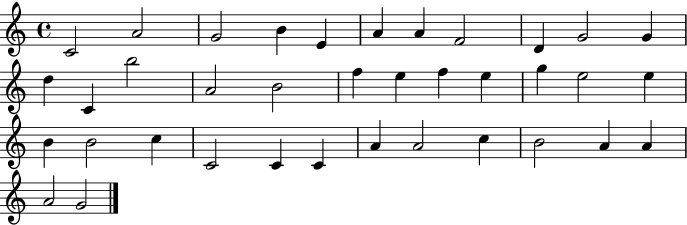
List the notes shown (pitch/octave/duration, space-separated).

C4/h A4/h G4/h B4/q E4/q A4/q A4/q F4/h D4/q G4/h G4/q D5/q C4/q B5/h A4/h B4/h F5/q E5/q F5/q E5/q G5/q E5/h E5/q B4/q B4/h C5/q C4/h C4/q C4/q A4/q A4/h C5/q B4/h A4/q A4/q A4/h G4/h